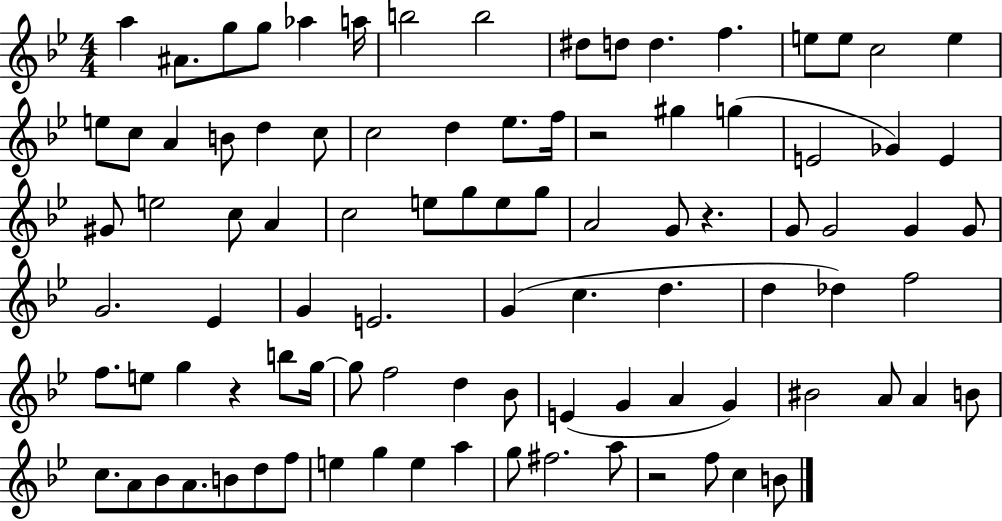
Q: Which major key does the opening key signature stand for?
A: Bb major